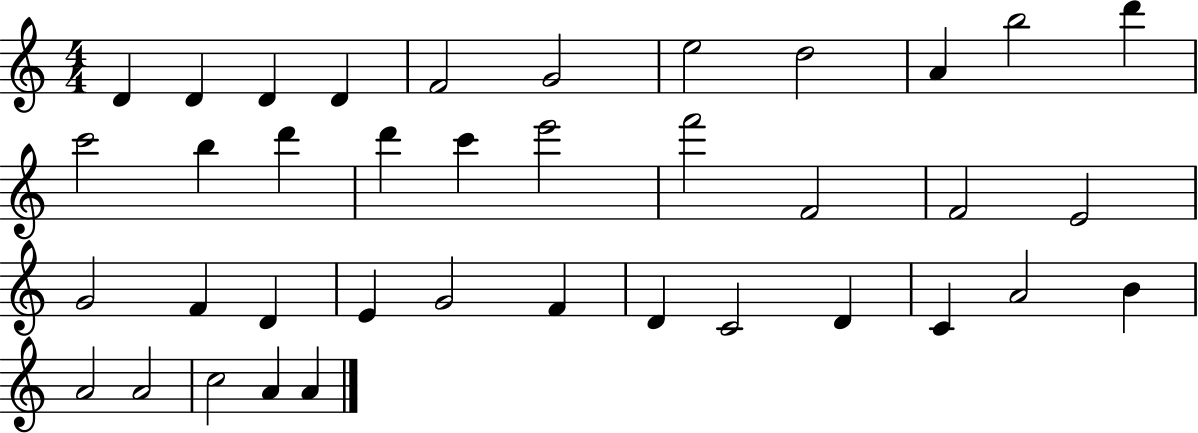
X:1
T:
M:4/4
L:1/8
K:C
D2 D2 D2 D2 | F4 G4 | e4 d4 | A2 b4 d'2 |
c'4 b2 d'2 | d'2 c'2 e'4 | f'4 F4 | F4 E4 |
G4 F2 D2 | E2 G4 F2 | D2 C4 D2 | C2 A4 B2 |
A4 A4 | c4 A2 A2 |]